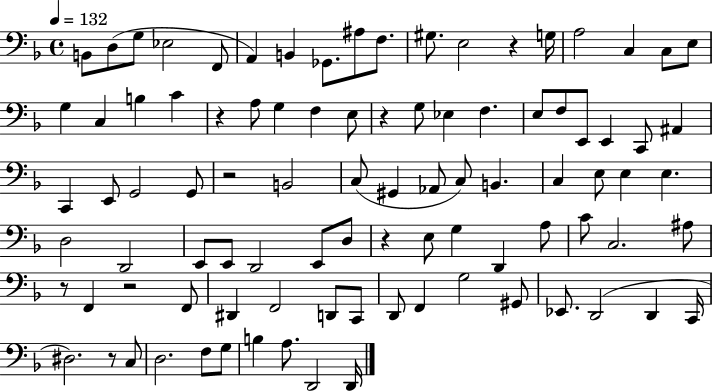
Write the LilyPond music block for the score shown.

{
  \clef bass
  \time 4/4
  \defaultTimeSignature
  \key f \major
  \tempo 4 = 132
  b,8 d8( g8 ees2 f,8 | a,4) b,4 ges,8. ais8 f8. | gis8. e2 r4 g16 | a2 c4 c8 e8 | \break g4 c4 b4 c'4 | r4 a8 g4 f4 e8 | r4 g8 ees4 f4. | e8 f8 e,8 e,4 c,8 ais,4 | \break c,4 e,8 g,2 g,8 | r2 b,2 | c8( gis,4 aes,8 c8) b,4. | c4 e8 e4 e4. | \break d2 d,2 | e,8 e,8 d,2 e,8 d8 | r4 e8 g4 d,4 a8 | c'8 c2. ais8 | \break r8 f,4 r2 f,8 | dis,4 f,2 d,8 c,8 | d,8 f,4 g2 gis,8 | ees,8. d,2( d,4 c,16 | \break dis2.) r8 c8 | d2. f8 g8 | b4 a8. d,2 d,16 | \bar "|."
}